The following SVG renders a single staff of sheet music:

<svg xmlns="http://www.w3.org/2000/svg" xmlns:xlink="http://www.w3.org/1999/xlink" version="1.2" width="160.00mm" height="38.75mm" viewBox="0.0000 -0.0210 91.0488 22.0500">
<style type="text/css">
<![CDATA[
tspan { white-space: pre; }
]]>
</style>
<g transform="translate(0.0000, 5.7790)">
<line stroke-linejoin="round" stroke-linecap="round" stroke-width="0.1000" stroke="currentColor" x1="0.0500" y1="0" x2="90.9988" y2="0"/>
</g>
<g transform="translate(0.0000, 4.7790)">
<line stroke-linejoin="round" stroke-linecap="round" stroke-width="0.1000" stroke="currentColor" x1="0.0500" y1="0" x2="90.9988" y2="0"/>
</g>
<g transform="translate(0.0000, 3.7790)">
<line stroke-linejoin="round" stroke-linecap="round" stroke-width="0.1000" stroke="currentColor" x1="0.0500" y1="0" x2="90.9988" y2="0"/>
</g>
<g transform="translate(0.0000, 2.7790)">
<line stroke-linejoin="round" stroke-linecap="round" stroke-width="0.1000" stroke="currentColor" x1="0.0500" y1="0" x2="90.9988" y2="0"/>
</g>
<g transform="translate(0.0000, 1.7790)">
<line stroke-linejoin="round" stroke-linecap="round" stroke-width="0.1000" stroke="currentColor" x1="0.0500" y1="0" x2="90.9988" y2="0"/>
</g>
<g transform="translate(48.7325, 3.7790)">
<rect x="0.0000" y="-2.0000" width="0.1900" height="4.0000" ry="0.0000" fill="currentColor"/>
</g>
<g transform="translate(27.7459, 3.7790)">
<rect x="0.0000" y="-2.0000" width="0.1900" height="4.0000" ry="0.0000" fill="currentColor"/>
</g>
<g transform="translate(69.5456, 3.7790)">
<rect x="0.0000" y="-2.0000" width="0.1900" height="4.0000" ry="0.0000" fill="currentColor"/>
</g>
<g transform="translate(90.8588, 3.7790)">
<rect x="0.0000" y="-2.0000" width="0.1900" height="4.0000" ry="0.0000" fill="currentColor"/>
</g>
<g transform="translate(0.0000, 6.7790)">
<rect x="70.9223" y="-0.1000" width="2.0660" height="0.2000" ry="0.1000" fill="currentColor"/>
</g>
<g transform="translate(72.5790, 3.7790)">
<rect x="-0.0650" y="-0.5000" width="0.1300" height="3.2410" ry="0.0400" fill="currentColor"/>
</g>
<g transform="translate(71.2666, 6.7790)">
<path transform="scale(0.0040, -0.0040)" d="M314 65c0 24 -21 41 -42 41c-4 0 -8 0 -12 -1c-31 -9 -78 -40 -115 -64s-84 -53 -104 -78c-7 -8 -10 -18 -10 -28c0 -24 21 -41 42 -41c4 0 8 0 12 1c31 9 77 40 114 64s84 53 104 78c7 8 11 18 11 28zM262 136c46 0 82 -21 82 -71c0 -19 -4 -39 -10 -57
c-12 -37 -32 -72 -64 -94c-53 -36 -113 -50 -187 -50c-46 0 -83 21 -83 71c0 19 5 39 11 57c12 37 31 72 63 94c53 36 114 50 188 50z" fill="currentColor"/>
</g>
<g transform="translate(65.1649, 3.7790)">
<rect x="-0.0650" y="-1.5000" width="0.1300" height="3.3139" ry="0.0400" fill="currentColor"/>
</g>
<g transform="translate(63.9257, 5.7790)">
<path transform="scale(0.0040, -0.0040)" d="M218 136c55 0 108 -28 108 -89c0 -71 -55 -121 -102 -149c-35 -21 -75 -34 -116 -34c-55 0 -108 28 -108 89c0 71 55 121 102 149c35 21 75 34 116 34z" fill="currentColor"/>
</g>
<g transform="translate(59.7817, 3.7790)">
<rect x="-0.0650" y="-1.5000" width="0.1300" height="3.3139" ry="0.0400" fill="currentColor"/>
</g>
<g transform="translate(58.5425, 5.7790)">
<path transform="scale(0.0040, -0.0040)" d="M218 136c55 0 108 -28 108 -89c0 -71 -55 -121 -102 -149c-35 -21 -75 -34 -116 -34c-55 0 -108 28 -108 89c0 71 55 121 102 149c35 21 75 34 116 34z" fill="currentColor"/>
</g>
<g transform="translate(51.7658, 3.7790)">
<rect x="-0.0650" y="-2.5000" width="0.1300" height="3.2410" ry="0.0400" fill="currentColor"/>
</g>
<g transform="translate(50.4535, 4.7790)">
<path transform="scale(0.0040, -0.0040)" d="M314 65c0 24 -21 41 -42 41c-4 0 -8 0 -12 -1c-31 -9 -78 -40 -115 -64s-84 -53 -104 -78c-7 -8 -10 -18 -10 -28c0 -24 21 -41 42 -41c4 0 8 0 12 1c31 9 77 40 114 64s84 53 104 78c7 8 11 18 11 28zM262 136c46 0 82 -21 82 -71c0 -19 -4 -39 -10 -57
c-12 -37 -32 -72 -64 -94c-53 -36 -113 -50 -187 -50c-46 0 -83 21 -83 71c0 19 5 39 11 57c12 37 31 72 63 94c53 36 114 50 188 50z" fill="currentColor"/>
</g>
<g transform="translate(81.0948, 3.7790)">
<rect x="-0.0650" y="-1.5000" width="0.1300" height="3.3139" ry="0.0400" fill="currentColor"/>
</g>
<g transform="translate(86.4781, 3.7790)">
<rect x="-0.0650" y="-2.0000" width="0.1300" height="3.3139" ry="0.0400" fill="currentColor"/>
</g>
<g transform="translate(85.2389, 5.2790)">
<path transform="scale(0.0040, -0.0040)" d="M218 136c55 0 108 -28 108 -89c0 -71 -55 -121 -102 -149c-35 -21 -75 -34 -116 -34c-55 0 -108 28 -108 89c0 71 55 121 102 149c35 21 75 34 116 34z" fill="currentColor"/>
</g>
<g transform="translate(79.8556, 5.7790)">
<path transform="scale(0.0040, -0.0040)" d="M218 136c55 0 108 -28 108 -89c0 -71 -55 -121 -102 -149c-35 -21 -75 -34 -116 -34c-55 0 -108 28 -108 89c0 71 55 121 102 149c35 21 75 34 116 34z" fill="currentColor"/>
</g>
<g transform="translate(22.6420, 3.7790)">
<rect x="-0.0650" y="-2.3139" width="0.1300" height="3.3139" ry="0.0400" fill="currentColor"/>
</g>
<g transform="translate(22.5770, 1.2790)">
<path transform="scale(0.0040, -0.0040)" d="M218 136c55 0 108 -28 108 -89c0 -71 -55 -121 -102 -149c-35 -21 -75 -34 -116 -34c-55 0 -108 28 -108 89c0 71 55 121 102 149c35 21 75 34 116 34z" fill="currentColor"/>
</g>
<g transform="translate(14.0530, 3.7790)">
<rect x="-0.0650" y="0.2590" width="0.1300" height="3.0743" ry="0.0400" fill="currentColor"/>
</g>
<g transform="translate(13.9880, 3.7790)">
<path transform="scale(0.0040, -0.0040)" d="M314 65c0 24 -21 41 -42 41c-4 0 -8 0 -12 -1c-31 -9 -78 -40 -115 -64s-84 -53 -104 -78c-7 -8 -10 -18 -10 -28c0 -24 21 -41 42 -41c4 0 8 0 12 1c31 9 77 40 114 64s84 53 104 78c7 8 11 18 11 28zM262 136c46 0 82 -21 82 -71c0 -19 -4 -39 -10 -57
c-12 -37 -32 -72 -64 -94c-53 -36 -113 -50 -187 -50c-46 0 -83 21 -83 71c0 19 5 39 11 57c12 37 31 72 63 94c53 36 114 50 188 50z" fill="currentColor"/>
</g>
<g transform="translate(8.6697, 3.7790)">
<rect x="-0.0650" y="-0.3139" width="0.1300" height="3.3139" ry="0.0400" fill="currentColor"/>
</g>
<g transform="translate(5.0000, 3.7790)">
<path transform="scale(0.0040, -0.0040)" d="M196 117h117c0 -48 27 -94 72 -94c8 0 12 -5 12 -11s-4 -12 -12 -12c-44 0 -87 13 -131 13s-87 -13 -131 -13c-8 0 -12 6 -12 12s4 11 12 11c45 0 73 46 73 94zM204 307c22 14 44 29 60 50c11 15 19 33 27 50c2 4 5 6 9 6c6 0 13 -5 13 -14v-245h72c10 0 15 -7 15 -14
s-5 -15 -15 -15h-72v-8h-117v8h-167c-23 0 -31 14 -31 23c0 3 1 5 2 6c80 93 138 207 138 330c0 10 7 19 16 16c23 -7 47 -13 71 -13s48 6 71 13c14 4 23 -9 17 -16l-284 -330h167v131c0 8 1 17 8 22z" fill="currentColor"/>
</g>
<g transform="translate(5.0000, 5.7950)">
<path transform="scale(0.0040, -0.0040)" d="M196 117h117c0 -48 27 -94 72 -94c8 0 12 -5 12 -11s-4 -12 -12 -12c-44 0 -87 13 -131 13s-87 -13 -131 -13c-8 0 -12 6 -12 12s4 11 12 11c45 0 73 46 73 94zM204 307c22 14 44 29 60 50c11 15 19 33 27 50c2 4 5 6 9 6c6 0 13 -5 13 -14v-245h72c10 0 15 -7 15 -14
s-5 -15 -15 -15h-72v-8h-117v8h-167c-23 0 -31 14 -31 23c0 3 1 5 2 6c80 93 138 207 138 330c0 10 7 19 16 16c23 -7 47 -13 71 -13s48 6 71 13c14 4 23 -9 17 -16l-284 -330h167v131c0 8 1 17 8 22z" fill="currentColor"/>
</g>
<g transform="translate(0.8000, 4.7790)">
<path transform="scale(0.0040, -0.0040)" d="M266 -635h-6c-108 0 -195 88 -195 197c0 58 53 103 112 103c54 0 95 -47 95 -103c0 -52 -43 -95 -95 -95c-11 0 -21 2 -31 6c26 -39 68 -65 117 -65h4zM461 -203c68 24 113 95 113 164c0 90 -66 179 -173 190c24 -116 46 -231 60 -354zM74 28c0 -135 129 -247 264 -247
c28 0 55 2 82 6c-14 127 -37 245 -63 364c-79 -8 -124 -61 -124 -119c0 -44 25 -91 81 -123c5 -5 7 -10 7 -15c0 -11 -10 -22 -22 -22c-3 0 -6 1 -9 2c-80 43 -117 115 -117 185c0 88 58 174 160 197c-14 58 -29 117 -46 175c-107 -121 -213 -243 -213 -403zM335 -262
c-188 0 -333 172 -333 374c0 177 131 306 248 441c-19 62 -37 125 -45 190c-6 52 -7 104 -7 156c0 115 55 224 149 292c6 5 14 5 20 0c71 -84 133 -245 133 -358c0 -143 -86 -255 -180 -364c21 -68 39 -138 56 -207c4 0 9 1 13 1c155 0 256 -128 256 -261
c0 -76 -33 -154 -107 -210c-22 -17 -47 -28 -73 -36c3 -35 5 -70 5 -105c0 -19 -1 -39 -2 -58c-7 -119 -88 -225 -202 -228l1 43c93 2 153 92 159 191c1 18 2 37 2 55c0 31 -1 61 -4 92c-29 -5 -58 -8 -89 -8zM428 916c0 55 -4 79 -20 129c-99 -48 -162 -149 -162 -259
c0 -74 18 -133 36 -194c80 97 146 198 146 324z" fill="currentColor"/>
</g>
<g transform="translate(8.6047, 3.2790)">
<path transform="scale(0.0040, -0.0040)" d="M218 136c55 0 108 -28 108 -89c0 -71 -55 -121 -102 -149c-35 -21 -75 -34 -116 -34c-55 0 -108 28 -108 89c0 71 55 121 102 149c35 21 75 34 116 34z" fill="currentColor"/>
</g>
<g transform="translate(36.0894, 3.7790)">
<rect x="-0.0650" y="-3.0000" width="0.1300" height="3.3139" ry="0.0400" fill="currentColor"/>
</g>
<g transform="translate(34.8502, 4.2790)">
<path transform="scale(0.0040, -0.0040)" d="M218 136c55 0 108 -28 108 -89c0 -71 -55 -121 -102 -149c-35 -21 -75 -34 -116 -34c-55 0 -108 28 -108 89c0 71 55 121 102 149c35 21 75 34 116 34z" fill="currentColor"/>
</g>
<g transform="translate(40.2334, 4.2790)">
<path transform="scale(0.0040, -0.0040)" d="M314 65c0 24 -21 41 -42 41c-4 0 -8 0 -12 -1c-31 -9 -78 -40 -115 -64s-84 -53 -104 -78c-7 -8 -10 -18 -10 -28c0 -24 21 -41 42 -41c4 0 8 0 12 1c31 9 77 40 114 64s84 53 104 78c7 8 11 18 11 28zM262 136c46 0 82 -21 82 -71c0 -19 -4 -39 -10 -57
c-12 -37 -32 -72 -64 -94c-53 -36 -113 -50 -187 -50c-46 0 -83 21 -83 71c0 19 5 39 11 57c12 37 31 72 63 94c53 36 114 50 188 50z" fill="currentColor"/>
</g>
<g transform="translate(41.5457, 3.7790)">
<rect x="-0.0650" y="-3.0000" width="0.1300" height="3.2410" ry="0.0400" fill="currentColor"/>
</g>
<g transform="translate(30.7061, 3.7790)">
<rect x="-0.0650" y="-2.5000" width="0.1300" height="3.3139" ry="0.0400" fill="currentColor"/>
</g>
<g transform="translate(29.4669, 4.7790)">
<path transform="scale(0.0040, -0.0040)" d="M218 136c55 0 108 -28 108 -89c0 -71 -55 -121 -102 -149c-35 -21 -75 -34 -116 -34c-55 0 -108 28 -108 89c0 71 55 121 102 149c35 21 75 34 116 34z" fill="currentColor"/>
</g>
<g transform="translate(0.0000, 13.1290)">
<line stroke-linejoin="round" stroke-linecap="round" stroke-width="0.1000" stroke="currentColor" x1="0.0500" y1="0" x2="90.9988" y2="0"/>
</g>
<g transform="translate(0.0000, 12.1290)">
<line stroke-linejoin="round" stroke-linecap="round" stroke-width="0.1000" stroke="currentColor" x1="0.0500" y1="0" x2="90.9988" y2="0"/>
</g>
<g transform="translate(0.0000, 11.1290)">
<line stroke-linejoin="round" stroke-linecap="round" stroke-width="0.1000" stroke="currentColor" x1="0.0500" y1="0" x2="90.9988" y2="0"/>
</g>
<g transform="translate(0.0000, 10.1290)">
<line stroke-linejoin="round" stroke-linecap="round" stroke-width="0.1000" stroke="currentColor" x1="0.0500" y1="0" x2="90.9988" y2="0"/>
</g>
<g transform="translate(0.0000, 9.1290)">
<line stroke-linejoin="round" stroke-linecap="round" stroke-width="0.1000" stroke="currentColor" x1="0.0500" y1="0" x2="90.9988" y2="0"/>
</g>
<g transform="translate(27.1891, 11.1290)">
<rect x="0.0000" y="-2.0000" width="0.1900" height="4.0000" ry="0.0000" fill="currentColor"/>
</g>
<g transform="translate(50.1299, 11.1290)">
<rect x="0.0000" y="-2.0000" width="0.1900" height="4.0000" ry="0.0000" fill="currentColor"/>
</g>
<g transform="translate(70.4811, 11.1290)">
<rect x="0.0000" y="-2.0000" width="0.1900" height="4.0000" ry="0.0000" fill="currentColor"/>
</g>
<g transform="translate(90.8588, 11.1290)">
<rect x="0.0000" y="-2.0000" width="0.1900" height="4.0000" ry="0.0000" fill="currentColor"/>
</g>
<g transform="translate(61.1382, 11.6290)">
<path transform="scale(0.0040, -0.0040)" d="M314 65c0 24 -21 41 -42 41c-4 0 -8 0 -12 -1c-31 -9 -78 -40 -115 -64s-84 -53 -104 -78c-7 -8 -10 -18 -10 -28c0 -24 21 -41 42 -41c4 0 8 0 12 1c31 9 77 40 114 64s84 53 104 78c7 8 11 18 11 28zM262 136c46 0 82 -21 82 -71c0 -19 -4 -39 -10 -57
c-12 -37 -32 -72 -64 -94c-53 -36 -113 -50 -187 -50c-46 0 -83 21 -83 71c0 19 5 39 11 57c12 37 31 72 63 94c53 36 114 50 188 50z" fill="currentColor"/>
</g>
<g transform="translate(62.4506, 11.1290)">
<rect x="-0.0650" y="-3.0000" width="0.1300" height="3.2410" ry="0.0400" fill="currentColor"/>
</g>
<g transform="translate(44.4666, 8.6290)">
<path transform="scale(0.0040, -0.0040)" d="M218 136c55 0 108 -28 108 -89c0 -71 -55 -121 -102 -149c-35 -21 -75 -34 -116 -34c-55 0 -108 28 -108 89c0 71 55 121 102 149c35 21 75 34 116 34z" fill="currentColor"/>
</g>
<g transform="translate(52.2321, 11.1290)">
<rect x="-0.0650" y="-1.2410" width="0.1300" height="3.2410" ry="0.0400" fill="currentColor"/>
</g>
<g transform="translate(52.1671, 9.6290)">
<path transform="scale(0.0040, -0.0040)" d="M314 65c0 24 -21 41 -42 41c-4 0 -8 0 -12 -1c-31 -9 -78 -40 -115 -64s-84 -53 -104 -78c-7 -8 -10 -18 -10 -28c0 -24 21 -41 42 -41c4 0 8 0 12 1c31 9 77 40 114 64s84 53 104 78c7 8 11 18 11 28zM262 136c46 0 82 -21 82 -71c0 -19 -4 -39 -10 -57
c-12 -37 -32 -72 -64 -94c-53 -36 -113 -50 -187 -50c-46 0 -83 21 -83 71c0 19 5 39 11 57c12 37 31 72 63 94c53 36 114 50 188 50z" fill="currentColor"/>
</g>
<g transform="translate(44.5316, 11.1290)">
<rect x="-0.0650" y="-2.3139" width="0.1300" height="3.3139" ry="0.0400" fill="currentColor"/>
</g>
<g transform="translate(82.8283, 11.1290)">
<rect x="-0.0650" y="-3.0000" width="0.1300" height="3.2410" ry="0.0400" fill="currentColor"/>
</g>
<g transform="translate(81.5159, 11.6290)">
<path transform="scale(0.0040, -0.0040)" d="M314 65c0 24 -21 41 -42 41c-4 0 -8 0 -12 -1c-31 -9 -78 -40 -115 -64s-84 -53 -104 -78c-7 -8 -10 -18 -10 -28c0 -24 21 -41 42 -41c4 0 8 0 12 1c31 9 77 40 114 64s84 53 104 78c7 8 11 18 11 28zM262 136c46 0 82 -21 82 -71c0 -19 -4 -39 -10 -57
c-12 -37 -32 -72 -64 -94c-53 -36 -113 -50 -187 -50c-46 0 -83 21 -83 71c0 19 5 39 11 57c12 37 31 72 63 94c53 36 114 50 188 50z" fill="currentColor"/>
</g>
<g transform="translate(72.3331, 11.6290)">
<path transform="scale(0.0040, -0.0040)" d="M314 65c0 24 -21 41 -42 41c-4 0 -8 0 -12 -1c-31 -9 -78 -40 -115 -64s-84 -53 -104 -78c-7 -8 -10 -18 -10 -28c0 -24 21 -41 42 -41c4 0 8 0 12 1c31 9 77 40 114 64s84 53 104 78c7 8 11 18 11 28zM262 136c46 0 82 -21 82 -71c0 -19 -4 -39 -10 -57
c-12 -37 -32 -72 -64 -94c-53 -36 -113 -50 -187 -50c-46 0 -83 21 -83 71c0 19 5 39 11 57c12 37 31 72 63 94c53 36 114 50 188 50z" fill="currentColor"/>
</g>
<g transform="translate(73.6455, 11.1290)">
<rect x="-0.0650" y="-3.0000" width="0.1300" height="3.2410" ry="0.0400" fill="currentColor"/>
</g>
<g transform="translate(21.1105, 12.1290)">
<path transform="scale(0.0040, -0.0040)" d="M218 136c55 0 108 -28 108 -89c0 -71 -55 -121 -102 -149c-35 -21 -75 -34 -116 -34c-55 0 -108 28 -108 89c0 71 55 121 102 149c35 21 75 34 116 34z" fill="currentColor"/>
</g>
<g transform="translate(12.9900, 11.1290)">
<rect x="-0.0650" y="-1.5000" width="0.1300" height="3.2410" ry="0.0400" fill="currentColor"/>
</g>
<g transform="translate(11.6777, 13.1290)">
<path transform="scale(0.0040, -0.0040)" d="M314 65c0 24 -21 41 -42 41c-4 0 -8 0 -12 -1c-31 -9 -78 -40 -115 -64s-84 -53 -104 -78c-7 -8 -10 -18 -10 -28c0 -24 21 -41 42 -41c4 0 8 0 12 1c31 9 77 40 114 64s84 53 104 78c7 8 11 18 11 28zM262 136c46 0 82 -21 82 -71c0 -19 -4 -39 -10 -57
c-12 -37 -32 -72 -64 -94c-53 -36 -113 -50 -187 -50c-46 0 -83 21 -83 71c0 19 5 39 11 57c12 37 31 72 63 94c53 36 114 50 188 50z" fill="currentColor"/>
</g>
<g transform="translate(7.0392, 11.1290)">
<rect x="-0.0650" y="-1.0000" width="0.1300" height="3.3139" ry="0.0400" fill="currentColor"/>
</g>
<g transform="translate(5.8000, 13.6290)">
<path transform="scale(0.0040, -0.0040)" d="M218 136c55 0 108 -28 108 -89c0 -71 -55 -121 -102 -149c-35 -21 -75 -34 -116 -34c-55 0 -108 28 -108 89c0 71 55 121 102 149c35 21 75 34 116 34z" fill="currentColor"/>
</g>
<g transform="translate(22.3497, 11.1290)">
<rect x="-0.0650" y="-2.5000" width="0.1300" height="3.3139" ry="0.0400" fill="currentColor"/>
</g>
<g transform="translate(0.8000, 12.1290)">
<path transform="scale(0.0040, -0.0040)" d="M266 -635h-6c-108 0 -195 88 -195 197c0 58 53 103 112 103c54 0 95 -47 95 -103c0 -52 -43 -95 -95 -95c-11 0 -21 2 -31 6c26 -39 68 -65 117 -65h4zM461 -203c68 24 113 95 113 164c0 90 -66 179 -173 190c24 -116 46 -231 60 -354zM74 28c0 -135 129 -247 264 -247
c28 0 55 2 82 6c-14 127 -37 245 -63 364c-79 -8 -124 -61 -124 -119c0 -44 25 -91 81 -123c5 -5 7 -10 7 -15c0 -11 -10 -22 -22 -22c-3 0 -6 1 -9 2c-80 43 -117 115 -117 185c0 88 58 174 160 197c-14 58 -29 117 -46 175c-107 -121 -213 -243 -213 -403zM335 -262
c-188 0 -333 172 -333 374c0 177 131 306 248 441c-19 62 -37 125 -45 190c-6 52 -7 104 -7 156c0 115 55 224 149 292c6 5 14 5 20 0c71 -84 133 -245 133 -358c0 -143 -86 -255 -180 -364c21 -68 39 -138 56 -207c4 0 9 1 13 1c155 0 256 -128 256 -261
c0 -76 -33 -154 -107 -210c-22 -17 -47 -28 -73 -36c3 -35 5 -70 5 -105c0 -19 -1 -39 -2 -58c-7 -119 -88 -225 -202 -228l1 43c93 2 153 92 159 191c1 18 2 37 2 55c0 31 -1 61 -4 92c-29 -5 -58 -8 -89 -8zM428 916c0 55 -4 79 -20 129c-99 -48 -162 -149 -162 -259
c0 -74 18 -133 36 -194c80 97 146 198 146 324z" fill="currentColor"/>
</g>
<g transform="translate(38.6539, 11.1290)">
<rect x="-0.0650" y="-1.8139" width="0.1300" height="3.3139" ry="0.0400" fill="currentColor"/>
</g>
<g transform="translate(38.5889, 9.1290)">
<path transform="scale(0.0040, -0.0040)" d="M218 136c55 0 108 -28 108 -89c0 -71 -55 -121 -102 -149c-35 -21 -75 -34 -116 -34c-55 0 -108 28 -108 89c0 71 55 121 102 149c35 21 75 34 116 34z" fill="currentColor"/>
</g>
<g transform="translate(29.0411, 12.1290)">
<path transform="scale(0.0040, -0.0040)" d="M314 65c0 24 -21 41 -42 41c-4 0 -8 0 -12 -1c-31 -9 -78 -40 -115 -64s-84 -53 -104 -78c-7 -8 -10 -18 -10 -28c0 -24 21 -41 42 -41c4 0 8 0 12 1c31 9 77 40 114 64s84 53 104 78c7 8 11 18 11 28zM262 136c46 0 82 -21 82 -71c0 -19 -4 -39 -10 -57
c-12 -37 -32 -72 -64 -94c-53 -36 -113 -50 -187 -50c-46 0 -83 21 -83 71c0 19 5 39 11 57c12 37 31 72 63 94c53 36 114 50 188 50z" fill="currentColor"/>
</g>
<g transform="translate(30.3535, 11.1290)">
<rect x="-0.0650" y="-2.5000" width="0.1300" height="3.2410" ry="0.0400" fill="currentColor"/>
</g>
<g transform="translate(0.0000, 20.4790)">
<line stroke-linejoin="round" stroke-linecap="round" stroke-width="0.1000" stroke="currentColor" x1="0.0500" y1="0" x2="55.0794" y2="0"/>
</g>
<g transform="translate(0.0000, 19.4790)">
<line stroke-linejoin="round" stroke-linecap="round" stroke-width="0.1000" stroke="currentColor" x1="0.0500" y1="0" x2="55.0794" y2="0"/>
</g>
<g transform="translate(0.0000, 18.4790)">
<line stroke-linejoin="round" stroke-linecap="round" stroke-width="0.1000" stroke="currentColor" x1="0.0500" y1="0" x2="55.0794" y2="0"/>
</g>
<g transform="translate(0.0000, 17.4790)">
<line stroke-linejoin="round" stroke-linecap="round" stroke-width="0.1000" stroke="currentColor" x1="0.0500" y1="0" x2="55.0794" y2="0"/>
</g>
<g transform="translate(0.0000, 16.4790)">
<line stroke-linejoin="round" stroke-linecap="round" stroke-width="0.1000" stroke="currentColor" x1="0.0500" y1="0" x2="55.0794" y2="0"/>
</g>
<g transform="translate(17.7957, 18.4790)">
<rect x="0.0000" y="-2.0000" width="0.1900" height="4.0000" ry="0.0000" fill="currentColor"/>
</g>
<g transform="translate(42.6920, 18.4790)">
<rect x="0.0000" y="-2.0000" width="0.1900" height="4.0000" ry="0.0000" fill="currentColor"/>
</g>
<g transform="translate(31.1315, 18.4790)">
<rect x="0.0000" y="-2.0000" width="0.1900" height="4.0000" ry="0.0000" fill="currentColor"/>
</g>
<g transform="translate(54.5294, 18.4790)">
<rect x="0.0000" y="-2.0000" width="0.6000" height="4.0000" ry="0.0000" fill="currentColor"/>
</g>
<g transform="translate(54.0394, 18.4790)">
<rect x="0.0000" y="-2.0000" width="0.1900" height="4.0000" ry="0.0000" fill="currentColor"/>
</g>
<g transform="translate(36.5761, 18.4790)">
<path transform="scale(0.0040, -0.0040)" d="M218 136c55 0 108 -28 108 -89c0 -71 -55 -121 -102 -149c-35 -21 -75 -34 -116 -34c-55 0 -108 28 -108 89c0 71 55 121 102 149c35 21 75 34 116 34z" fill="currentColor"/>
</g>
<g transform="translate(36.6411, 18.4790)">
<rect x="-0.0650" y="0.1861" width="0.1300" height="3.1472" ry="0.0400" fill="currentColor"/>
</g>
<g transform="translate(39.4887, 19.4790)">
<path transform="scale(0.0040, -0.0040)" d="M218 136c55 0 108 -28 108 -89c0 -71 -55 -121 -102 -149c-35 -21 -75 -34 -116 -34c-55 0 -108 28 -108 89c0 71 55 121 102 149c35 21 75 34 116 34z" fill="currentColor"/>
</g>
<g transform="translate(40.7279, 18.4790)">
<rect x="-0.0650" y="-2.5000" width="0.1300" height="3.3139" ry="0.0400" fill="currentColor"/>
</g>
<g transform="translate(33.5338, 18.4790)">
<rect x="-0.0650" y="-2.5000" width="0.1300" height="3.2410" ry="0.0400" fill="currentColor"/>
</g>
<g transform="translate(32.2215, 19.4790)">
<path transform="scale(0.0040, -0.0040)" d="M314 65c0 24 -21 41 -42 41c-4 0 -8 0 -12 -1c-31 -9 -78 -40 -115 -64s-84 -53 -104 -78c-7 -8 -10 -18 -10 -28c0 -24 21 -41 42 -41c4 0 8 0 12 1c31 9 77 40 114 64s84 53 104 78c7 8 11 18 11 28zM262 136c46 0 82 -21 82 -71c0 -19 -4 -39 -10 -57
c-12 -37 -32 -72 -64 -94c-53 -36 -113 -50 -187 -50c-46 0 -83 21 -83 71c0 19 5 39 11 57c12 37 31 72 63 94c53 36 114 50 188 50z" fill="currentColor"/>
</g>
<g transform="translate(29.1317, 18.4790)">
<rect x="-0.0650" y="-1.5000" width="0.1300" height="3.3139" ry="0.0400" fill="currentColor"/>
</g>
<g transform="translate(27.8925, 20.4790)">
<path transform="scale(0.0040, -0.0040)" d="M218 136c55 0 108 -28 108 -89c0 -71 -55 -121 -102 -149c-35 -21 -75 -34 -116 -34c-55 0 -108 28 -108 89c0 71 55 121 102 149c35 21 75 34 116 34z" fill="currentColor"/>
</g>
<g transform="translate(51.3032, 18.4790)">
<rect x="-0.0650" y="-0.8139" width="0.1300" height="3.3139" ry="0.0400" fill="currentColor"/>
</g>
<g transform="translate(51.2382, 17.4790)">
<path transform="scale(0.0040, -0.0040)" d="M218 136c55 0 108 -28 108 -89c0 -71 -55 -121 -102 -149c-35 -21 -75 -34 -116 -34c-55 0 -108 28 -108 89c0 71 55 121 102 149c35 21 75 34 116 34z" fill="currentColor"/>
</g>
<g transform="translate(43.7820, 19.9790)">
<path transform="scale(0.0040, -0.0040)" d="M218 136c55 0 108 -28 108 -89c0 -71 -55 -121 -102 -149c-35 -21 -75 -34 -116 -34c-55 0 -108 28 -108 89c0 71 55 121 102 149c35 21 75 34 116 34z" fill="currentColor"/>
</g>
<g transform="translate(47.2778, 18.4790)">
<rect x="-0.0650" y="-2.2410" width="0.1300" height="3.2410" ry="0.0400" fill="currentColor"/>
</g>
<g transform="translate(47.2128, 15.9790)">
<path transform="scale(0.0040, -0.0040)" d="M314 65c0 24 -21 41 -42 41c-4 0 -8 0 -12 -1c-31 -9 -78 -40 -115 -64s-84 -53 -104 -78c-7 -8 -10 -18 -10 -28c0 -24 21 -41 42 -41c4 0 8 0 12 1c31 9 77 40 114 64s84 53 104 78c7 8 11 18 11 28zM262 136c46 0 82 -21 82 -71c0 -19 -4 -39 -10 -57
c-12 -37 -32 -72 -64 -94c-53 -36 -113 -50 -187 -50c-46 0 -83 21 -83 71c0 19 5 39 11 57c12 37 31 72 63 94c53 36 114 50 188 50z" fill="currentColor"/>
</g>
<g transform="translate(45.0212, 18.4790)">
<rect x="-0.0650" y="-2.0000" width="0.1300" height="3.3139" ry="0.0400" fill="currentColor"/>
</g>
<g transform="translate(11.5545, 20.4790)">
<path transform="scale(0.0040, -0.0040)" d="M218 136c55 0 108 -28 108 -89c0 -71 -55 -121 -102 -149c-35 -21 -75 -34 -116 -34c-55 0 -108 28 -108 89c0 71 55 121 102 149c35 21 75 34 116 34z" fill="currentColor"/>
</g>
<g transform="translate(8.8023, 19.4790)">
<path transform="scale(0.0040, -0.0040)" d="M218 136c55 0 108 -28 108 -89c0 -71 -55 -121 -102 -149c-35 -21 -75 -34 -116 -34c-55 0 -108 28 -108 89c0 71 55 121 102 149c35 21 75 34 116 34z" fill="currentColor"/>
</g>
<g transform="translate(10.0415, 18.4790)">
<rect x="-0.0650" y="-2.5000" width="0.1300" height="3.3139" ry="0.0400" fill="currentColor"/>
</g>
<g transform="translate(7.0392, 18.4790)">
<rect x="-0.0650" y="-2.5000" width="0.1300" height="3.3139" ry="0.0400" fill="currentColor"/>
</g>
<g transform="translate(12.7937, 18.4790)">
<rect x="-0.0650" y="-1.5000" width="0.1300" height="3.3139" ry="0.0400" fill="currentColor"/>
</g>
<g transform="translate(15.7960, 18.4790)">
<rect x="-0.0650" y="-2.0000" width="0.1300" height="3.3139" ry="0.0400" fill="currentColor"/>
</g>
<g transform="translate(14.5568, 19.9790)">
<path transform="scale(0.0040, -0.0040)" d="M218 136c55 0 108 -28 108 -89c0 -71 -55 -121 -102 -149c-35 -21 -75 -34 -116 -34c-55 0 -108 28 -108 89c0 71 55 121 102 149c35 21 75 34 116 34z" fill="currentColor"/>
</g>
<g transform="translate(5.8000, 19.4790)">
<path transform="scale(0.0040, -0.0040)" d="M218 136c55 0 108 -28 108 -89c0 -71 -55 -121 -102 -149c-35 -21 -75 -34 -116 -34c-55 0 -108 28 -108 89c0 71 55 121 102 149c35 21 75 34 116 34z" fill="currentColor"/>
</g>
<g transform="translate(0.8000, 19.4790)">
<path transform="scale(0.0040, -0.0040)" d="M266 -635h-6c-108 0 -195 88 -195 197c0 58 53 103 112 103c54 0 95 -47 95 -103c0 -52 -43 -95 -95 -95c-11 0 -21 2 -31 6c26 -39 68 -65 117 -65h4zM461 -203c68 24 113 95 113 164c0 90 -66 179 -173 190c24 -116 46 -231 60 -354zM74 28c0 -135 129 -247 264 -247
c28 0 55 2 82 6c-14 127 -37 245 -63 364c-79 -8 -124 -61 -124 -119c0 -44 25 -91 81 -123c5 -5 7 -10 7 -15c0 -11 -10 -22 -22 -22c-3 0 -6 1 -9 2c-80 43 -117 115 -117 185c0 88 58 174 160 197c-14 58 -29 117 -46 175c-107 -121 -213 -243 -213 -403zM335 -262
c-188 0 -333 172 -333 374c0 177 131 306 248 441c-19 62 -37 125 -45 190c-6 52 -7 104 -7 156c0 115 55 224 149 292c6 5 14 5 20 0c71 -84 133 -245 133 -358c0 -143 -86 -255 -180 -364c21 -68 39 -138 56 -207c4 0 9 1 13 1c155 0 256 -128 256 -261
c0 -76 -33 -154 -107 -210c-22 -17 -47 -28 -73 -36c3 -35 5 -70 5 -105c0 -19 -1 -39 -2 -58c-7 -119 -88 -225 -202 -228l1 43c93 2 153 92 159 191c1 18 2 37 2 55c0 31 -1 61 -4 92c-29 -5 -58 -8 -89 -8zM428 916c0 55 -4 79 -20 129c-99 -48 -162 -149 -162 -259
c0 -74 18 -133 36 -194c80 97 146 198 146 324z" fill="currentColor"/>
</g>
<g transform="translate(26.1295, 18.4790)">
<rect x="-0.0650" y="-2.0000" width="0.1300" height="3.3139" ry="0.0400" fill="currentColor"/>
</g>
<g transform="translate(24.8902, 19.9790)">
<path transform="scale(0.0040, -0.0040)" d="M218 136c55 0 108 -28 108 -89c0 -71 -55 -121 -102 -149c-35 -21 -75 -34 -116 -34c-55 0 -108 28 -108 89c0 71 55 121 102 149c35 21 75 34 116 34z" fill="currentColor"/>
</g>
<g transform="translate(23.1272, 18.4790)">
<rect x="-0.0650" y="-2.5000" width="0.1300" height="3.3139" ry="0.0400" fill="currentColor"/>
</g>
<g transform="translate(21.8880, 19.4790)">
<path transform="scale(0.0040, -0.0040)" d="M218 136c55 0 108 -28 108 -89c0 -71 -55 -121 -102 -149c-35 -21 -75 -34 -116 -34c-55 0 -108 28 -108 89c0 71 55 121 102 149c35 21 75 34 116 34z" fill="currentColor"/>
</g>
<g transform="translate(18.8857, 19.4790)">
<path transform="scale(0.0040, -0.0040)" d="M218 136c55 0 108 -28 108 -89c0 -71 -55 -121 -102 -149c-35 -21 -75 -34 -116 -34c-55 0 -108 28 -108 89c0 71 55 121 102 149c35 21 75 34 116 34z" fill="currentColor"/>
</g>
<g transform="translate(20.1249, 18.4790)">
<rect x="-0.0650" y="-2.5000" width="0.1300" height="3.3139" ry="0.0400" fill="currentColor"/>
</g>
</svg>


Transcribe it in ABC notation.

X:1
T:
M:4/4
L:1/8
K:C
c2 B4 g2 | G2 A2 A4 | G4 E2 E2 | C4 E2 F2 |
D2 E4 G2 | G4 f2 g2 | e4 A4 | A4 A4 |
G2 G2 E2 F2 | G2 G2 F2 E2 | G4 B2 G2 | F2 g4 d2 |]